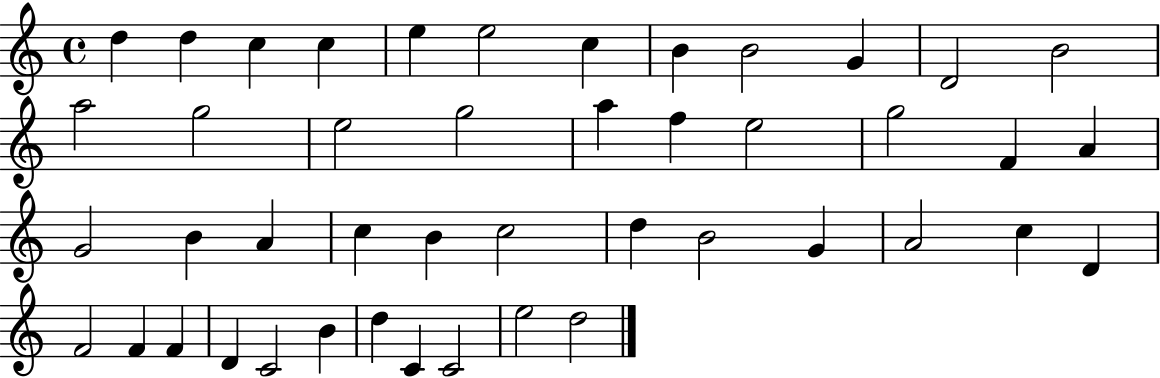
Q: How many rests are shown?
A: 0